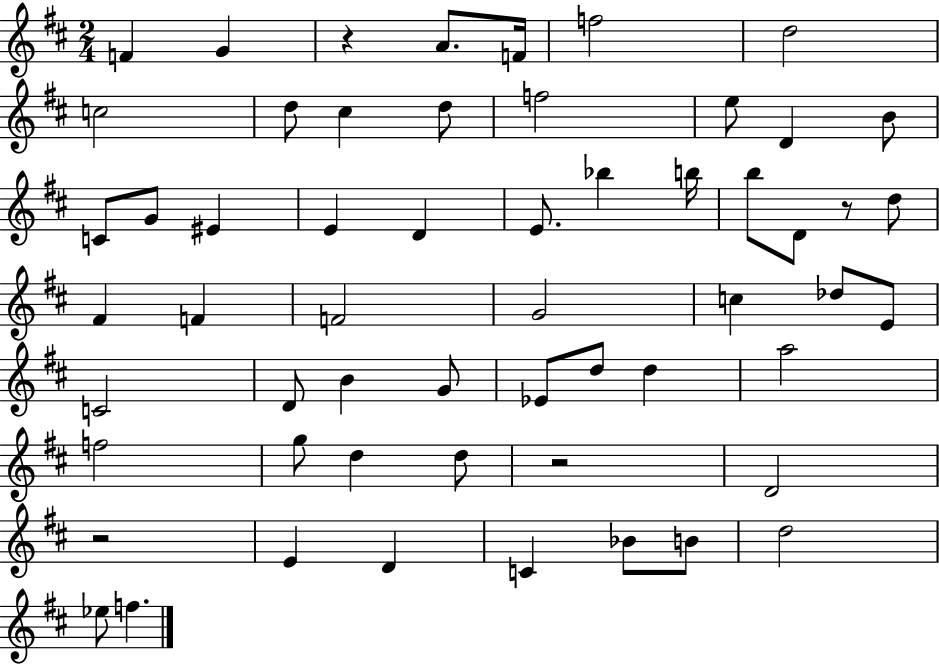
F4/q G4/q R/q A4/e. F4/s F5/h D5/h C5/h D5/e C#5/q D5/e F5/h E5/e D4/q B4/e C4/e G4/e E#4/q E4/q D4/q E4/e. Bb5/q B5/s B5/e D4/e R/e D5/e F#4/q F4/q F4/h G4/h C5/q Db5/e E4/e C4/h D4/e B4/q G4/e Eb4/e D5/e D5/q A5/h F5/h G5/e D5/q D5/e R/h D4/h R/h E4/q D4/q C4/q Bb4/e B4/e D5/h Eb5/e F5/q.